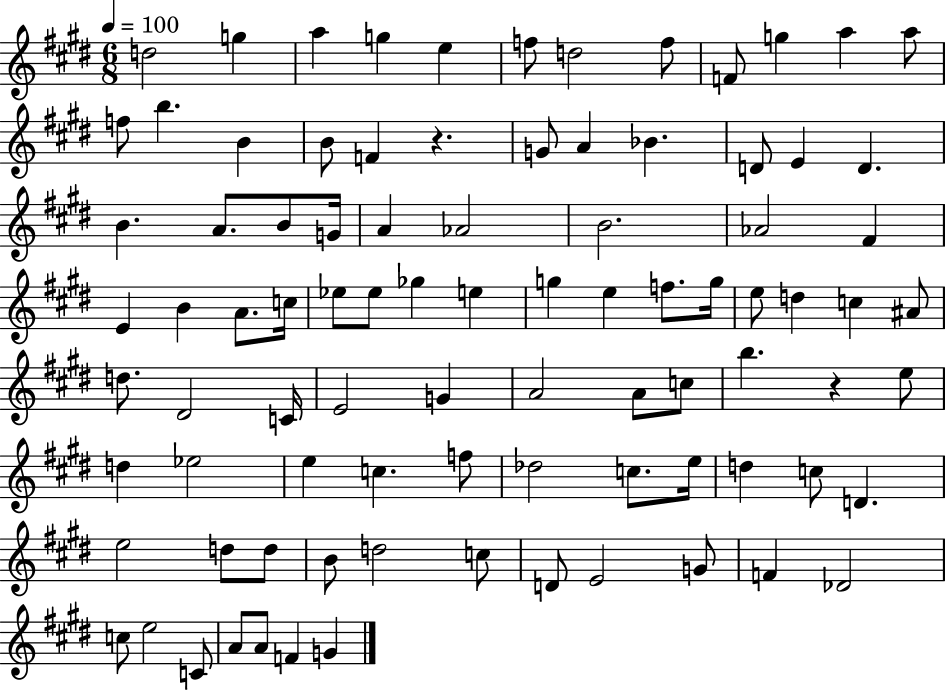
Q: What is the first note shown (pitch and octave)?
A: D5